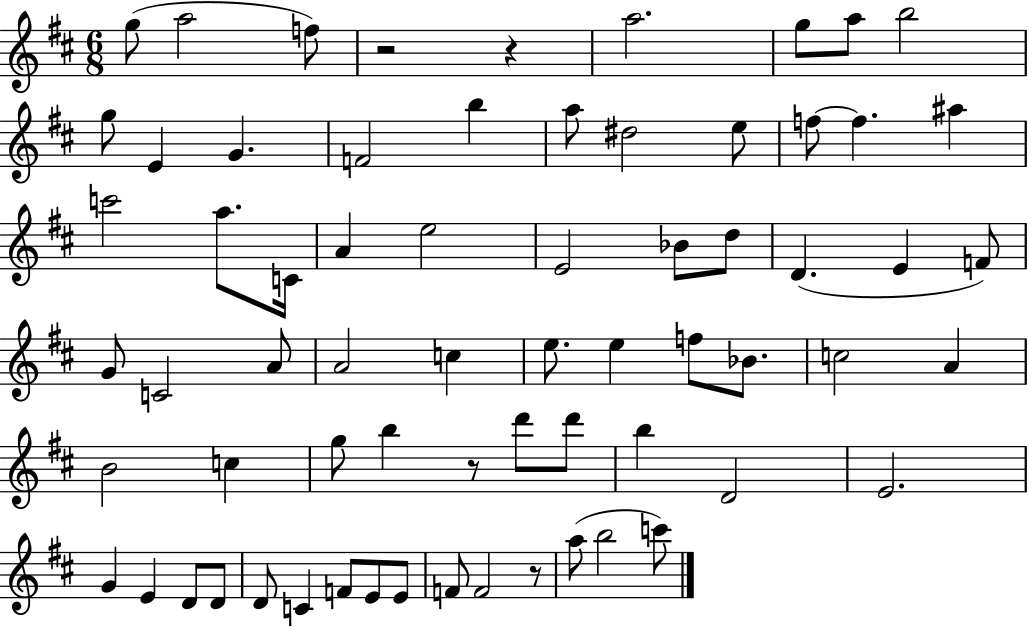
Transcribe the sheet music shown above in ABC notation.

X:1
T:
M:6/8
L:1/8
K:D
(g a4 =f) | z4 z2 | a6 | g a b4 |
g E2 G3 | =F4 b2 | a ^d4 e | =f- =f3 ^a2 |
=c'4 a3/2 =C/2 | A2 e4 | E4 _B d | (D3 E2 =F) |
G =C4 A | A4 =c2 | e3/2 e2 =f _B3/2 | =c4 A2 |
B4 =c2 | g b2 z d' d' | b2 D4 | E6 |
G2 E2 D D | D =C2 =F E E | =F =F4 z | (a b4 =c') |]